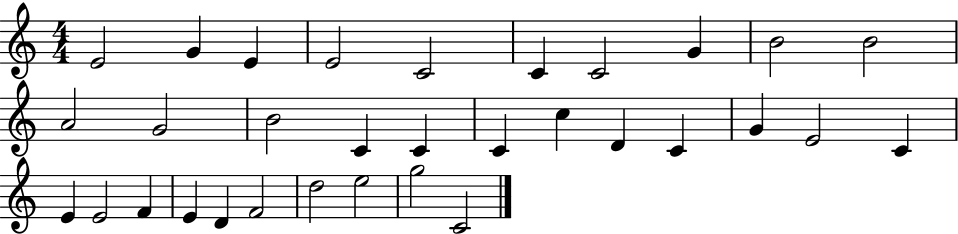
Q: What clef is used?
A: treble